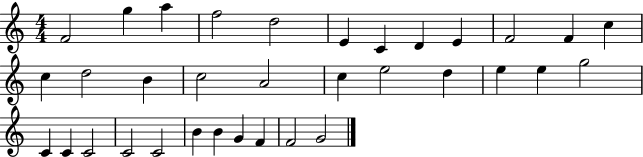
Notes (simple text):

F4/h G5/q A5/q F5/h D5/h E4/q C4/q D4/q E4/q F4/h F4/q C5/q C5/q D5/h B4/q C5/h A4/h C5/q E5/h D5/q E5/q E5/q G5/h C4/q C4/q C4/h C4/h C4/h B4/q B4/q G4/q F4/q F4/h G4/h